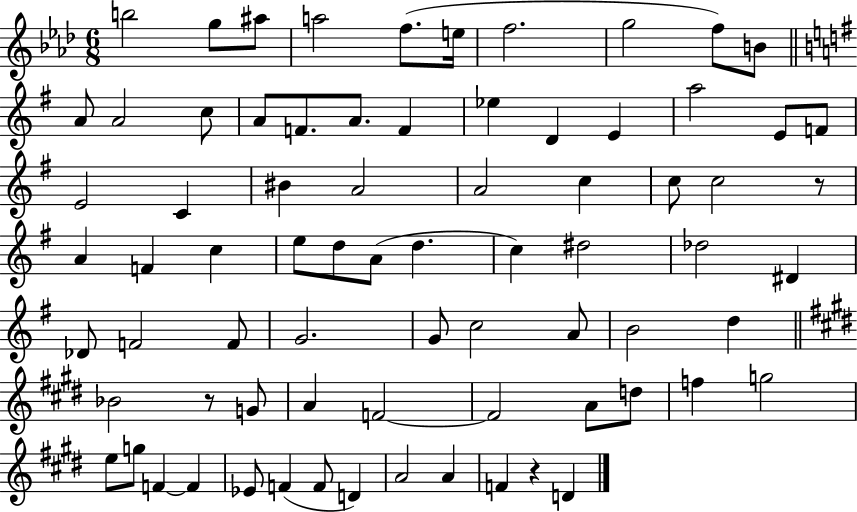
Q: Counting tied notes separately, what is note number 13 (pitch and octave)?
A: C5